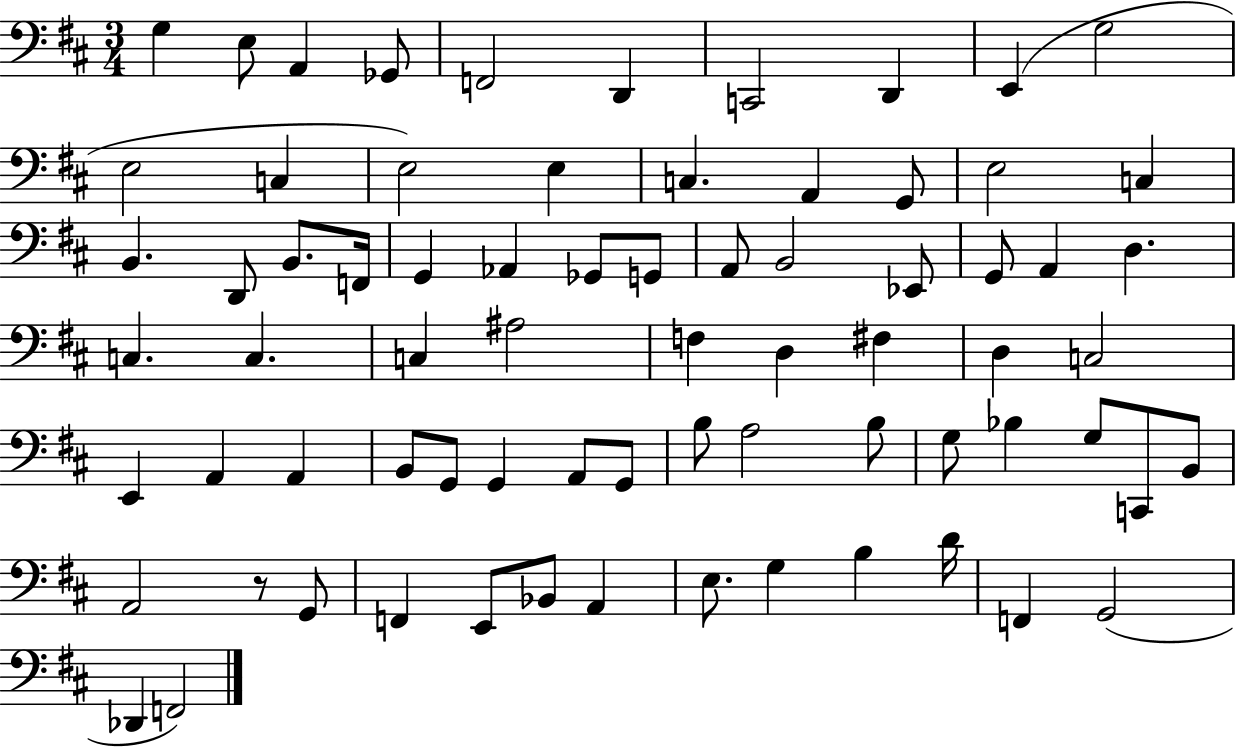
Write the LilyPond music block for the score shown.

{
  \clef bass
  \numericTimeSignature
  \time 3/4
  \key d \major
  g4 e8 a,4 ges,8 | f,2 d,4 | c,2 d,4 | e,4( g2 | \break e2 c4 | e2) e4 | c4. a,4 g,8 | e2 c4 | \break b,4. d,8 b,8. f,16 | g,4 aes,4 ges,8 g,8 | a,8 b,2 ees,8 | g,8 a,4 d4. | \break c4. c4. | c4 ais2 | f4 d4 fis4 | d4 c2 | \break e,4 a,4 a,4 | b,8 g,8 g,4 a,8 g,8 | b8 a2 b8 | g8 bes4 g8 c,8 b,8 | \break a,2 r8 g,8 | f,4 e,8 bes,8 a,4 | e8. g4 b4 d'16 | f,4 g,2( | \break des,4 f,2) | \bar "|."
}